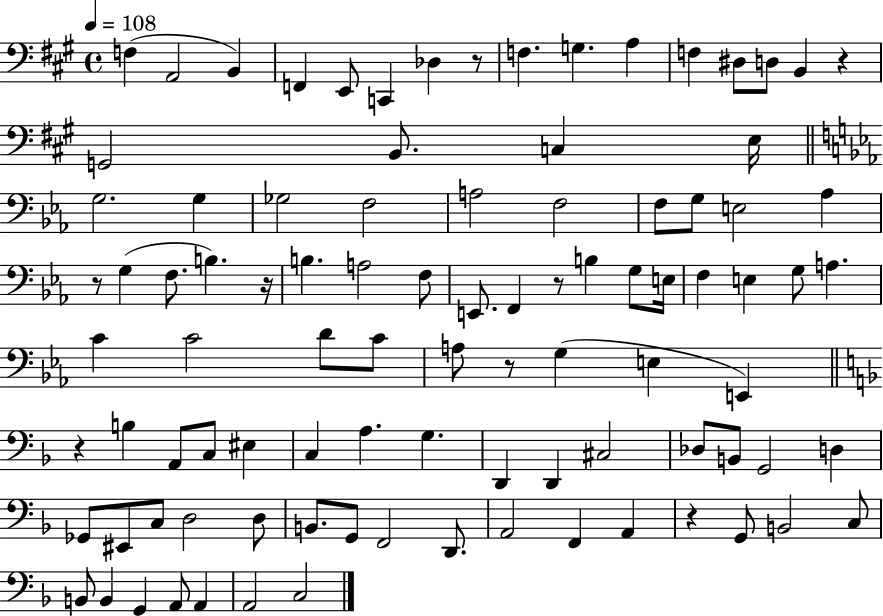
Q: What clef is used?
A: bass